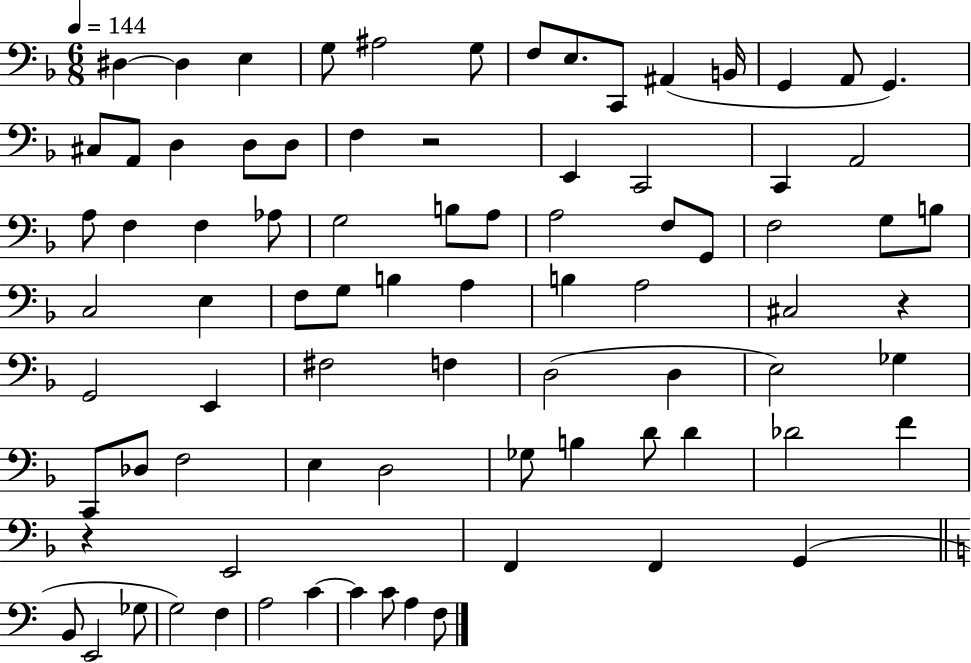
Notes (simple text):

D#3/q D#3/q E3/q G3/e A#3/h G3/e F3/e E3/e. C2/e A#2/q B2/s G2/q A2/e G2/q. C#3/e A2/e D3/q D3/e D3/e F3/q R/h E2/q C2/h C2/q A2/h A3/e F3/q F3/q Ab3/e G3/h B3/e A3/e A3/h F3/e G2/e F3/h G3/e B3/e C3/h E3/q F3/e G3/e B3/q A3/q B3/q A3/h C#3/h R/q G2/h E2/q F#3/h F3/q D3/h D3/q E3/h Gb3/q C2/e Db3/e F3/h E3/q D3/h Gb3/e B3/q D4/e D4/q Db4/h F4/q R/q E2/h F2/q F2/q G2/q B2/e E2/h Gb3/e G3/h F3/q A3/h C4/q C4/q C4/e A3/q F3/e